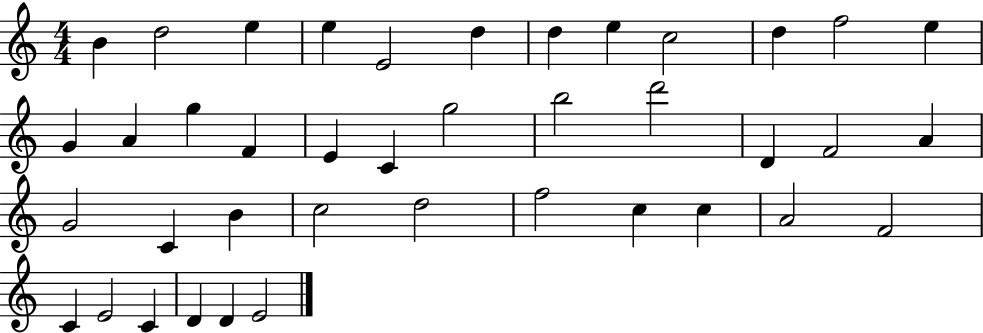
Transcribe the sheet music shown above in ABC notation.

X:1
T:
M:4/4
L:1/8
K:C
B2 d4 e2 | e2 E4 d2 | d2 e2 c4 | d2 f4 e2 |
G2 A2 g2 F2 | E2 C2 g4 | b4 d'4 | D2 F4 A2 |
G4 C2 B2 | c4 d4 | f4 c2 c2 | A4 F4 |
C2 E4 C2 | D2 D2 E4 |]